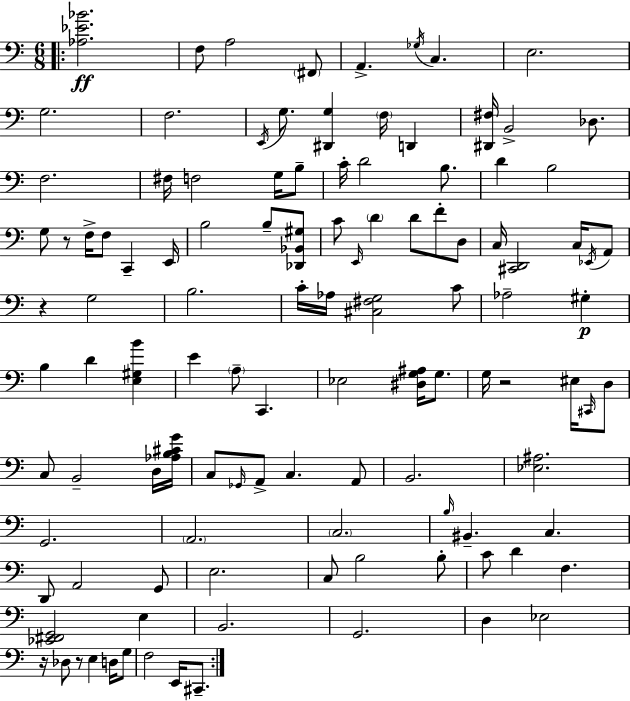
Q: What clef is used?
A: bass